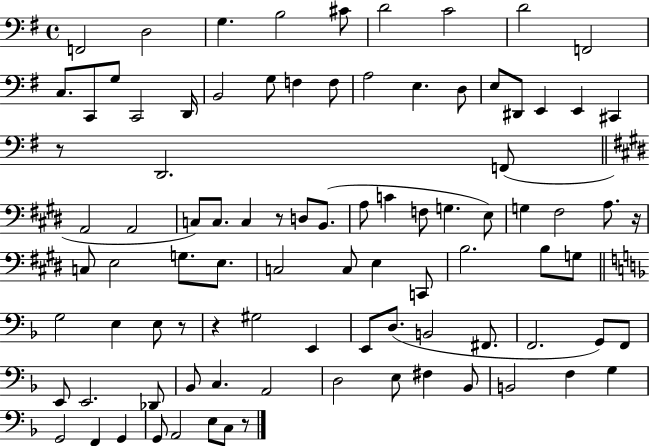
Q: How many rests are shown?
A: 6